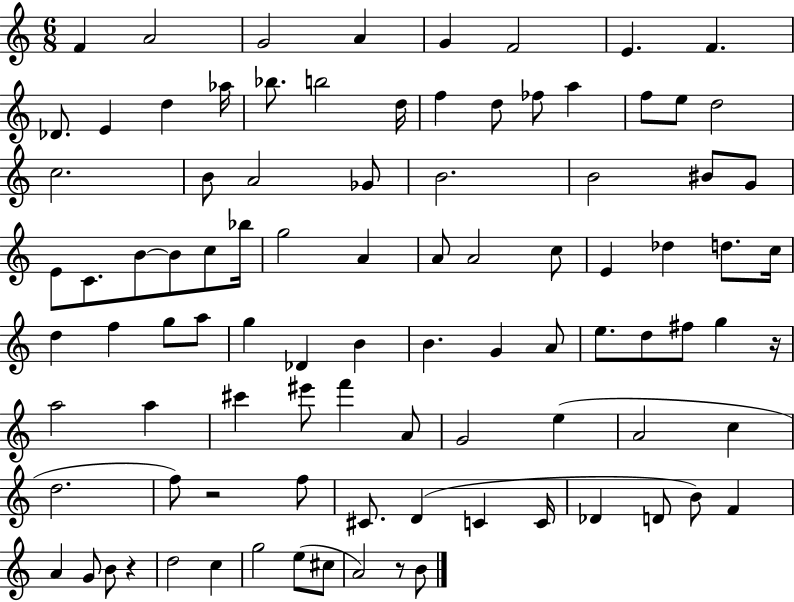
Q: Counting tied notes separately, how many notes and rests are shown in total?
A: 94